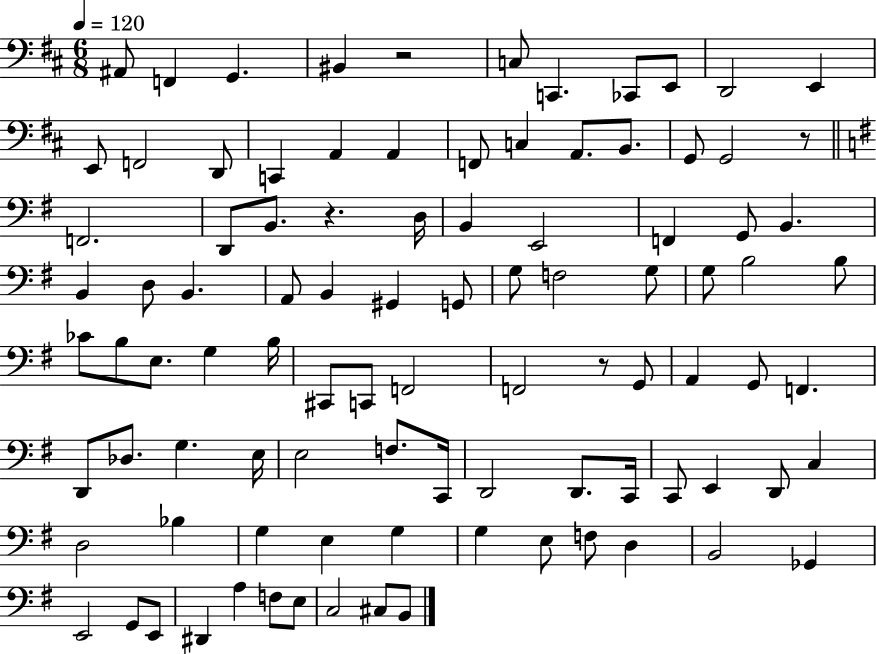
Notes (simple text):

A#2/e F2/q G2/q. B#2/q R/h C3/e C2/q. Cb2/e E2/e D2/h E2/q E2/e F2/h D2/e C2/q A2/q A2/q F2/e C3/q A2/e. B2/e. G2/e G2/h R/e F2/h. D2/e B2/e. R/q. D3/s B2/q E2/h F2/q G2/e B2/q. B2/q D3/e B2/q. A2/e B2/q G#2/q G2/e G3/e F3/h G3/e G3/e B3/h B3/e Cb4/e B3/e E3/e. G3/q B3/s C#2/e C2/e F2/h F2/h R/e G2/e A2/q G2/e F2/q. D2/e Db3/e. G3/q. E3/s E3/h F3/e. C2/s D2/h D2/e. C2/s C2/e E2/q D2/e C3/q D3/h Bb3/q G3/q E3/q G3/q G3/q E3/e F3/e D3/q B2/h Gb2/q E2/h G2/e E2/e D#2/q A3/q F3/e E3/e C3/h C#3/e B2/e